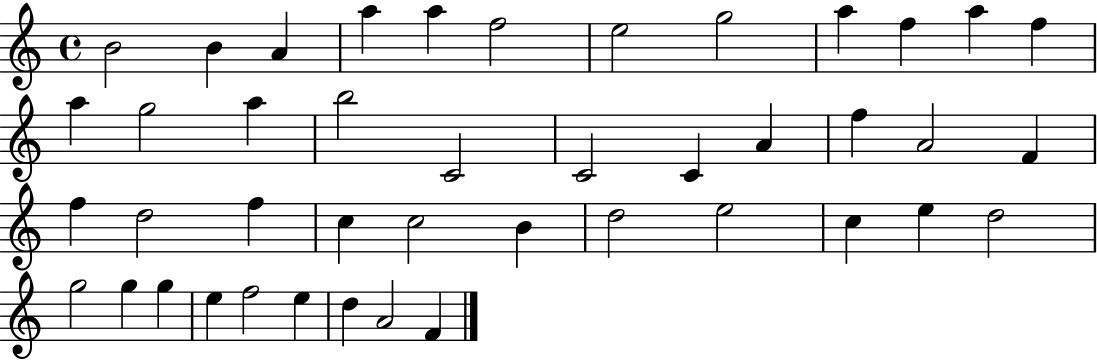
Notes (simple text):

B4/h B4/q A4/q A5/q A5/q F5/h E5/h G5/h A5/q F5/q A5/q F5/q A5/q G5/h A5/q B5/h C4/h C4/h C4/q A4/q F5/q A4/h F4/q F5/q D5/h F5/q C5/q C5/h B4/q D5/h E5/h C5/q E5/q D5/h G5/h G5/q G5/q E5/q F5/h E5/q D5/q A4/h F4/q